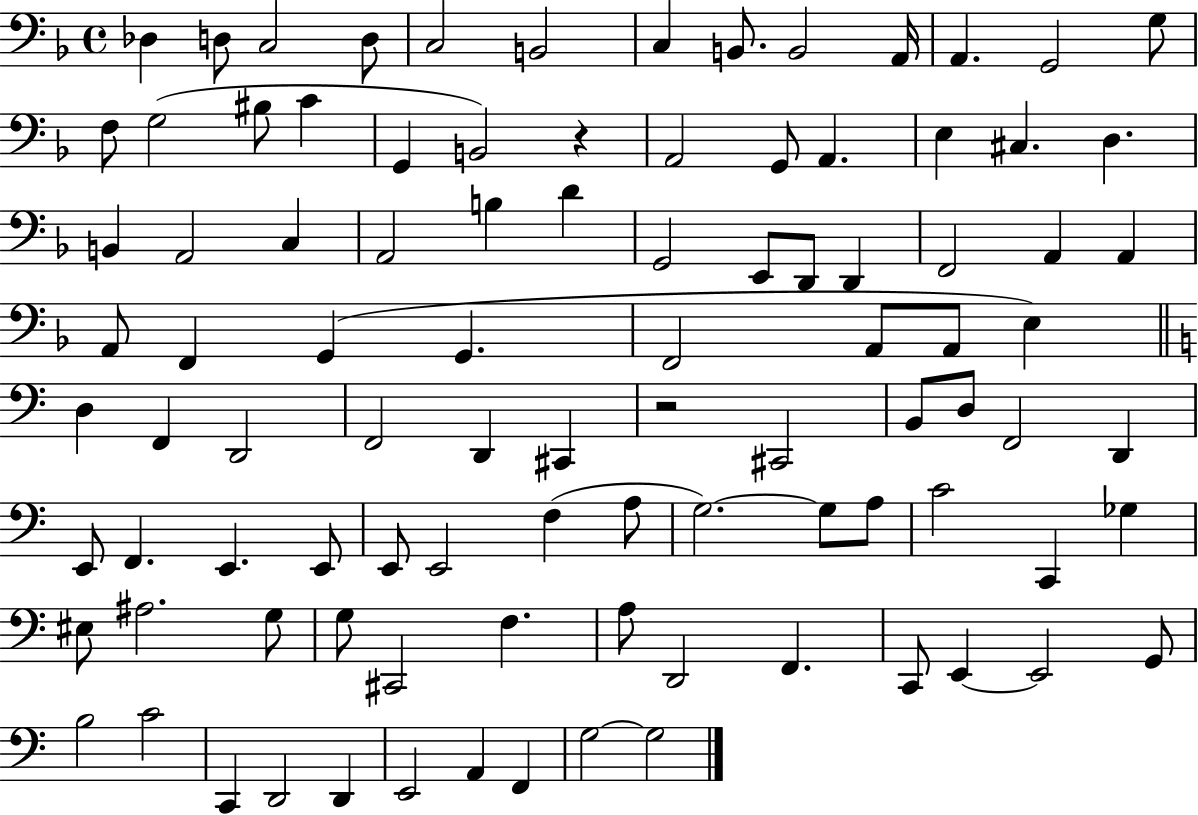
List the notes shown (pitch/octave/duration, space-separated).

Db3/q D3/e C3/h D3/e C3/h B2/h C3/q B2/e. B2/h A2/s A2/q. G2/h G3/e F3/e G3/h B#3/e C4/q G2/q B2/h R/q A2/h G2/e A2/q. E3/q C#3/q. D3/q. B2/q A2/h C3/q A2/h B3/q D4/q G2/h E2/e D2/e D2/q F2/h A2/q A2/q A2/e F2/q G2/q G2/q. F2/h A2/e A2/e E3/q D3/q F2/q D2/h F2/h D2/q C#2/q R/h C#2/h B2/e D3/e F2/h D2/q E2/e F2/q. E2/q. E2/e E2/e E2/h F3/q A3/e G3/h. G3/e A3/e C4/h C2/q Gb3/q E#3/e A#3/h. G3/e G3/e C#2/h F3/q. A3/e D2/h F2/q. C2/e E2/q E2/h G2/e B3/h C4/h C2/q D2/h D2/q E2/h A2/q F2/q G3/h G3/h